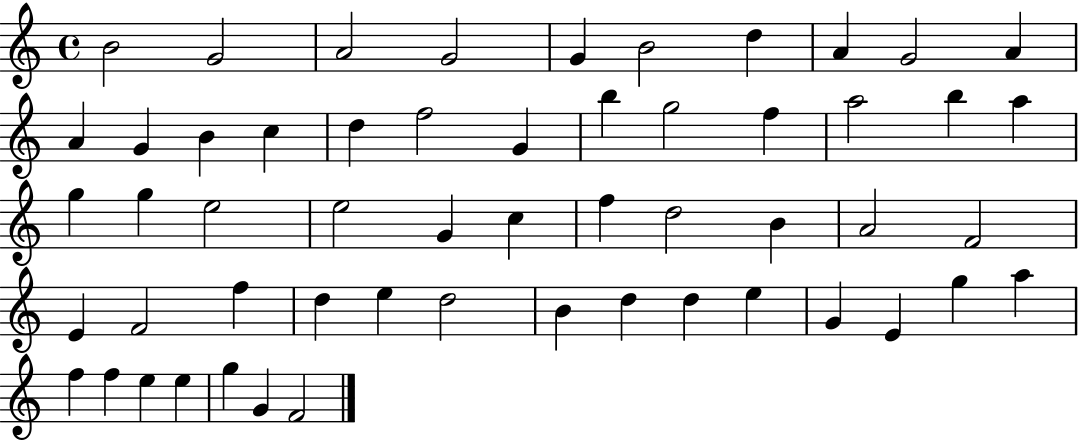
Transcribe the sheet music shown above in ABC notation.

X:1
T:
M:C
L:1/8
K:C
B4 G4 | A4 G4 | G2 B4 d2 | A2 G4 A2 |
A2 G2 B2 c2 | d2 f4 G2 | b2 g4 f2 | a4 b2 a2 |
g2 g2 e4 | e4 G2 c2 | f2 d4 B2 | A4 F4 |
E2 F4 f2 | d2 e2 d4 | B2 d2 d2 e2 | G2 E2 g2 a2 |
f2 f2 e2 e2 | g2 G2 F4 |]